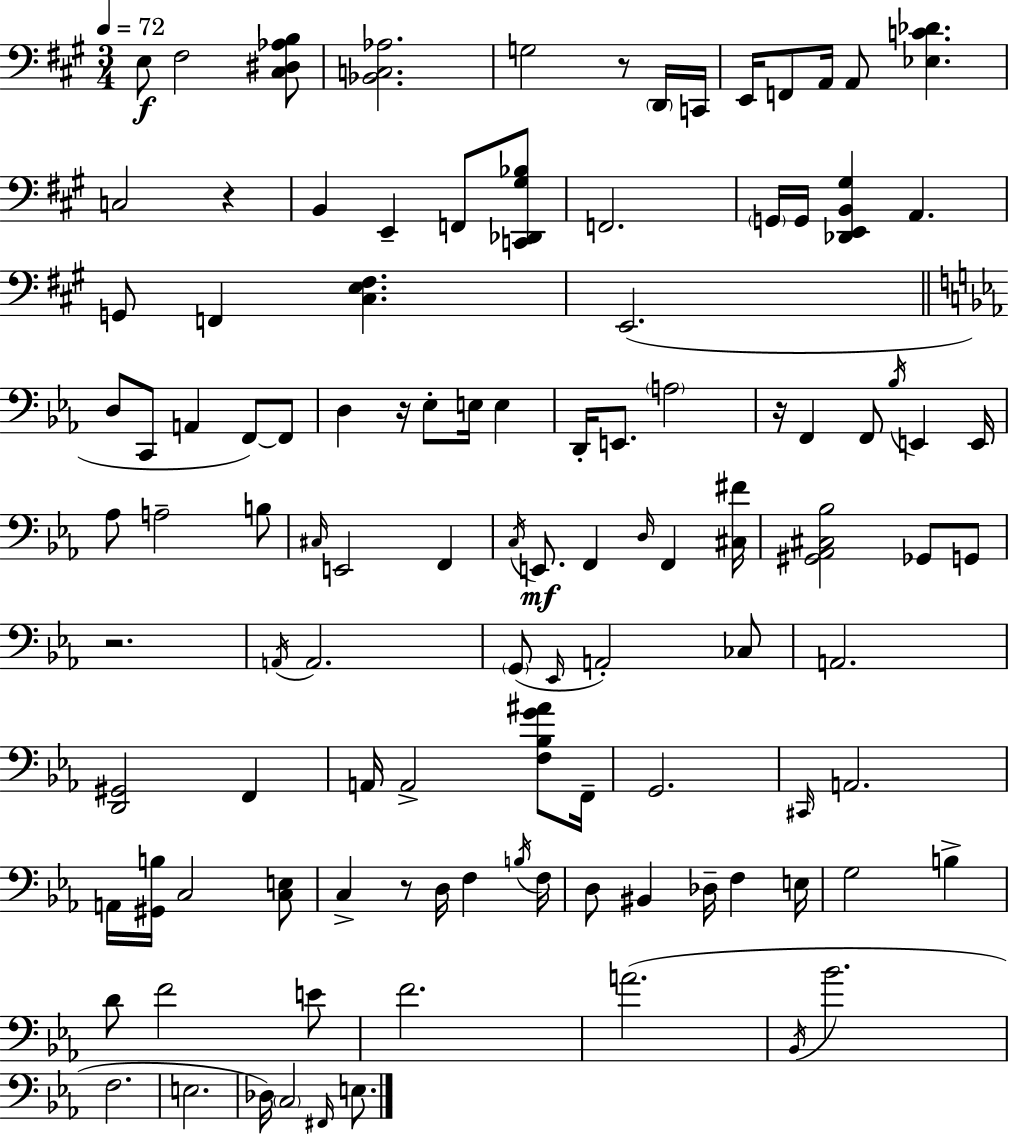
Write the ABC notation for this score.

X:1
T:
M:3/4
L:1/8
Q:1/4=72
K:A clef=bass
!f!E, F,4 [C,^D,_A,B,] | [_B,,=C,_A,]6 | =G,4 z D,,/2 =C,,/2 | E,,/2 =F,, A,,/2 A,, [_E,=C_D]3 |
=C,4 z2 | B,,2 !tenuto!E,,2 =F,, [=C,,_D,,G,_B,] | =F,,6 | =G,,/2 =G,,/2 [_D,,E,,B,,^G,]2 A,,3 |
=G,, =F,,2 [C,E,^F,]3 | (E,,6 ||
K:Cm clef=bass
D, C,, =A,,2 F,,-) F,, | D,2 z/2 .E, =E,/2 =E,2 | .D,,/2 =E,,3/2 =A,4 | z/2 F,,2 F,, {/B,/2} =E,,2 =E,,/2 |
A, !tenuto!=A,4 =B, | {^C,/2} =E,,4 F,,2 | {/C,/2} !mf!=E,,3/2 F,,2 {D,/2} F,,2 [^C,^F]/2 | [^G,,A,,^C,B,]4 _G,, =G,, |
z6 | {/=A,,/2} =A,,6 | (G,, {E,,/2} .=A,,4) _C, | =A,,6 |
[D,,^G,,]4 F,,2 | =A,,/2 !accent!=A,,4 [F,B,G^A] !tenuto!F,,/2 | G,,6 | {^C,,/2} =A,,6 |
=A,,/2 [^G,,=B,]/2 C,4 [C,=E,] | !accent!C,2 z D,/2 F,2 {/=B,/2} F,/2 | D, ^B,,2 !tenuto!_D,/2 F,2 =E,/2 | G,4 !accent!=B,2 |
D F4 =E | F6 | (=A6 | {/B,,/2} B6 |
F,6 | =E,6 | _D,/2) C,4 {^F,,/2} =E,3/2 |]